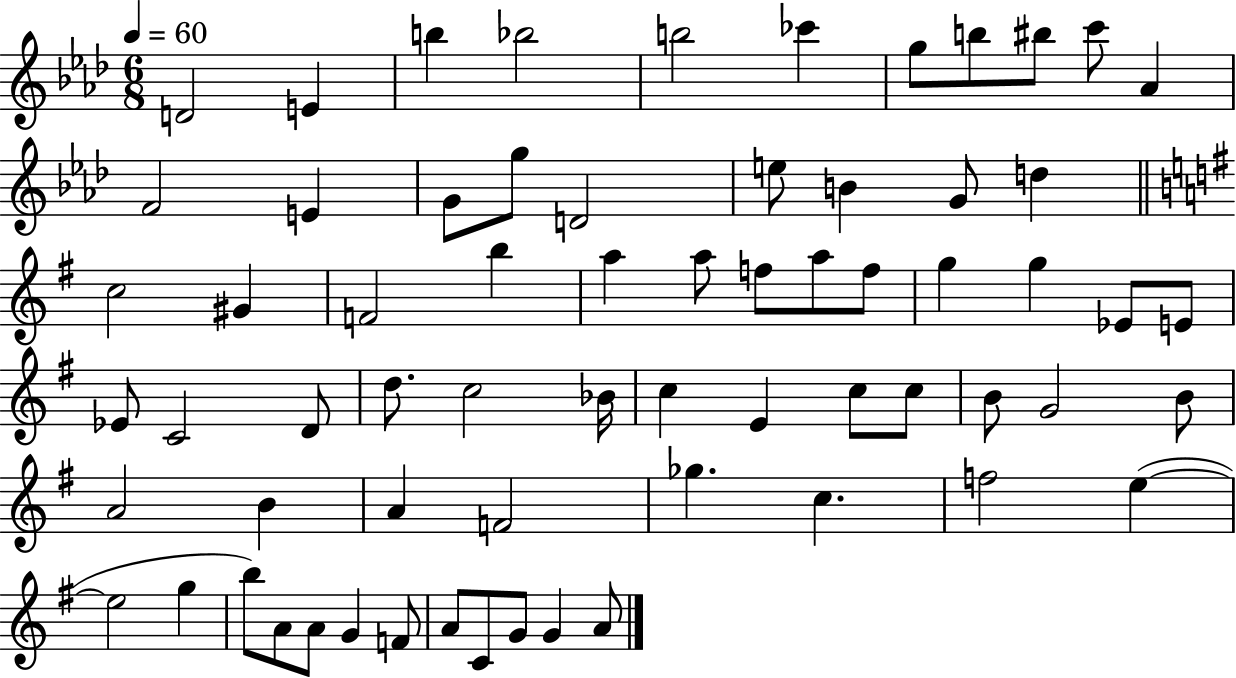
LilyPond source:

{
  \clef treble
  \numericTimeSignature
  \time 6/8
  \key aes \major
  \tempo 4 = 60
  d'2 e'4 | b''4 bes''2 | b''2 ces'''4 | g''8 b''8 bis''8 c'''8 aes'4 | \break f'2 e'4 | g'8 g''8 d'2 | e''8 b'4 g'8 d''4 | \bar "||" \break \key g \major c''2 gis'4 | f'2 b''4 | a''4 a''8 f''8 a''8 f''8 | g''4 g''4 ees'8 e'8 | \break ees'8 c'2 d'8 | d''8. c''2 bes'16 | c''4 e'4 c''8 c''8 | b'8 g'2 b'8 | \break a'2 b'4 | a'4 f'2 | ges''4. c''4. | f''2 e''4~( | \break e''2 g''4 | b''8) a'8 a'8 g'4 f'8 | a'8 c'8 g'8 g'4 a'8 | \bar "|."
}